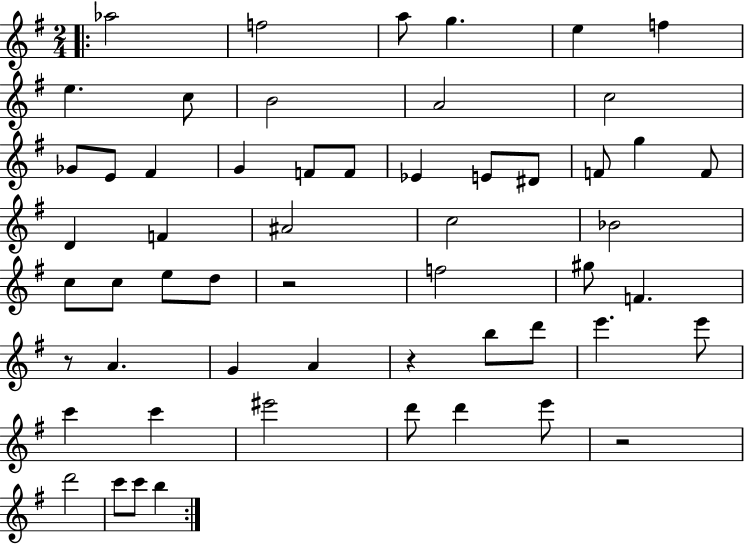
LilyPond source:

{
  \clef treble
  \numericTimeSignature
  \time 2/4
  \key g \major
  \repeat volta 2 { \bar ".|:" aes''2 | f''2 | a''8 g''4. | e''4 f''4 | \break e''4. c''8 | b'2 | a'2 | c''2 | \break ges'8 e'8 fis'4 | g'4 f'8 f'8 | ees'4 e'8 dis'8 | f'8 g''4 f'8 | \break d'4 f'4 | ais'2 | c''2 | bes'2 | \break c''8 c''8 e''8 d''8 | r2 | f''2 | gis''8 f'4. | \break r8 a'4. | g'4 a'4 | r4 b''8 d'''8 | e'''4. e'''8 | \break c'''4 c'''4 | eis'''2 | d'''8 d'''4 e'''8 | r2 | \break d'''2 | c'''8 c'''8 b''4 | }
}